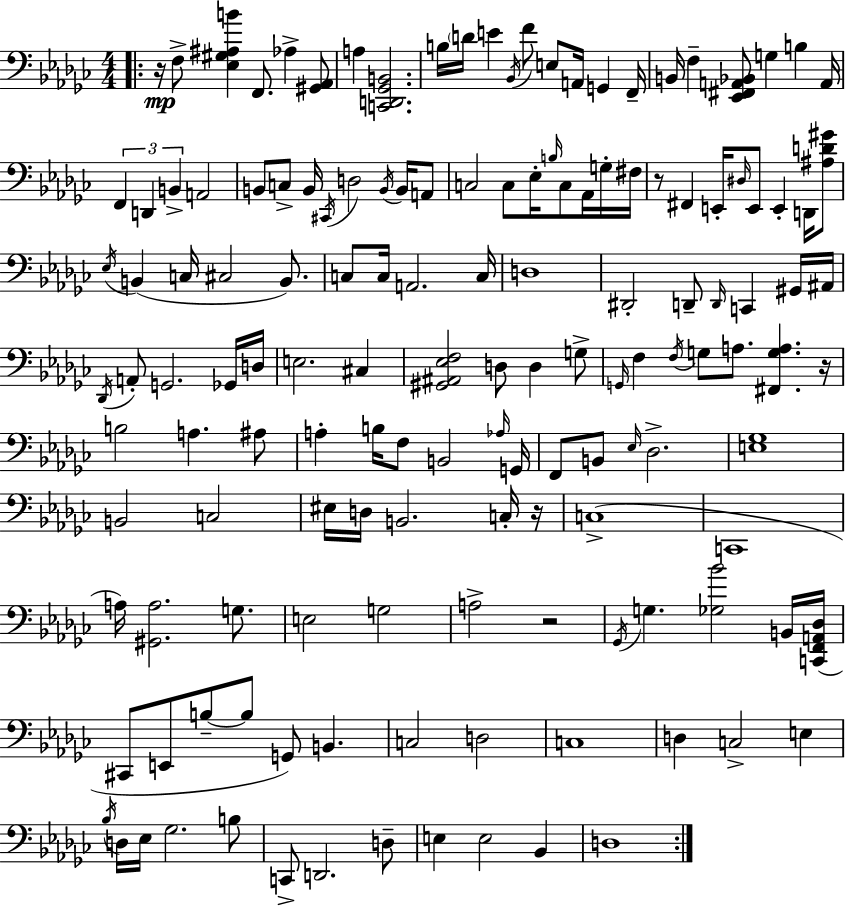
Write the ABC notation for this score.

X:1
T:
M:4/4
L:1/8
K:Ebm clef=bass
|: !mp!z/2 !accent!F, [E,^G,^A,=B]2 F,,3/2 !accent!_A,2 [^G,,_A,,] | =A,2 [=C,,=D,,G,,=B,,]6 | =B,/2 =D/2 =E2 {/_B,,/2} F =E, =A,,/2 =G,,2 !tenuto!F,,/2 | =B,,/2 !tenuto!F,2 [E,,^F,,=A,,_B,,] =G,2 =B,2 =A,,/2 |
(3F,,2 =D,,2 !accent!=B,,2 =A,,4 | =B,, !accent!=C, =B,,/2 {/^C,,/2} =D,4 {/=B,,/2} =B,,/2 =A,, | =C,4 =C, .E,/2 {=B,/2} =C, A,,/2 .=G,/2 ^F,/2 | z ^F,,2 .=E,,/2 {^D,/2} =E,, .=E,,2 =D,,/2 [^A,=D^G] |
{/E,/2} (=B,,2 =C,/2 ^C,4 =B,,3/2) | =C, =C,/2 =A,,6 =C,/2 | =D,8 | .^D,,4 !tenuto!=D,, {=D,,/2} =C,,2 ^G,,/2 ^A,,/2 |
{/D,,/2} .=A,, =G,,6 _G,,/2 =D,/2 | =E,6 ^C,2 | [^G,,^A,,E,F,]4 =D, =D,2 !accent!=G, | {=G,,/2} F,2 {/F,/2} =G, =A,3/2 [^F,,=G,=A,]3 z/2 |
=B,4 =A,3 ^A, | .=A,2 =B,/2 F, =B,,4 {_A,/2} =G,,/2 | F,, =B,, {E,/2} !accent!D,6 | [=E,G,]8 |
=B,,4 =C,4 | ^E,/2 =D,/2 =B,,6 .=C,/2 z/2 | (!accent!=C,8 | =C,,8 |
=A,/2) [^G,,=A,]6 =G,3/2 | =E,4 =G,4 | !accent!=A,4 z4 | {/G,,/2} =G,3 [_G,B]4 =B,,/2 ([=C,,F,,=A,,D,]/2 |
^C,, =E,, !tenuto!=B,- =B, =G,,) =B,,3 | =C,4 =D,4 | =C,8 | =D,2 !accent!=C,4 =E,2 |
{/B,/2} =D,/2 E,/2 G,6 =B, | !accent!=C,, =D,,6 !tenuto!=D, | =E,2 =E,4 B,,2 | =D,8 :|